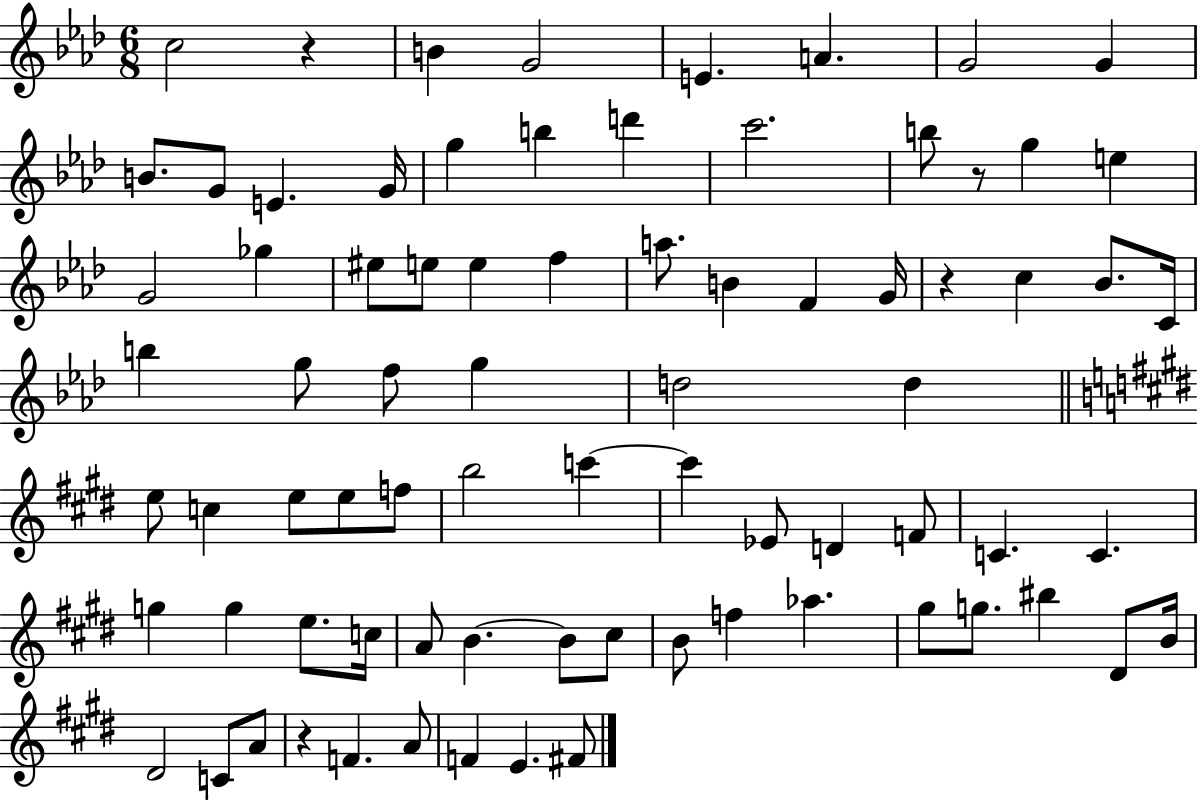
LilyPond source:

{
  \clef treble
  \numericTimeSignature
  \time 6/8
  \key aes \major
  c''2 r4 | b'4 g'2 | e'4. a'4. | g'2 g'4 | \break b'8. g'8 e'4. g'16 | g''4 b''4 d'''4 | c'''2. | b''8 r8 g''4 e''4 | \break g'2 ges''4 | eis''8 e''8 e''4 f''4 | a''8. b'4 f'4 g'16 | r4 c''4 bes'8. c'16 | \break b''4 g''8 f''8 g''4 | d''2 d''4 | \bar "||" \break \key e \major e''8 c''4 e''8 e''8 f''8 | b''2 c'''4~ | c'''4 ees'8 d'4 f'8 | c'4. c'4. | \break g''4 g''4 e''8. c''16 | a'8 b'4.~ b'8 cis''8 | b'8 f''4 aes''4. | gis''8 g''8. bis''4 dis'8 b'16 | \break dis'2 c'8 a'8 | r4 f'4. a'8 | f'4 e'4. fis'8 | \bar "|."
}